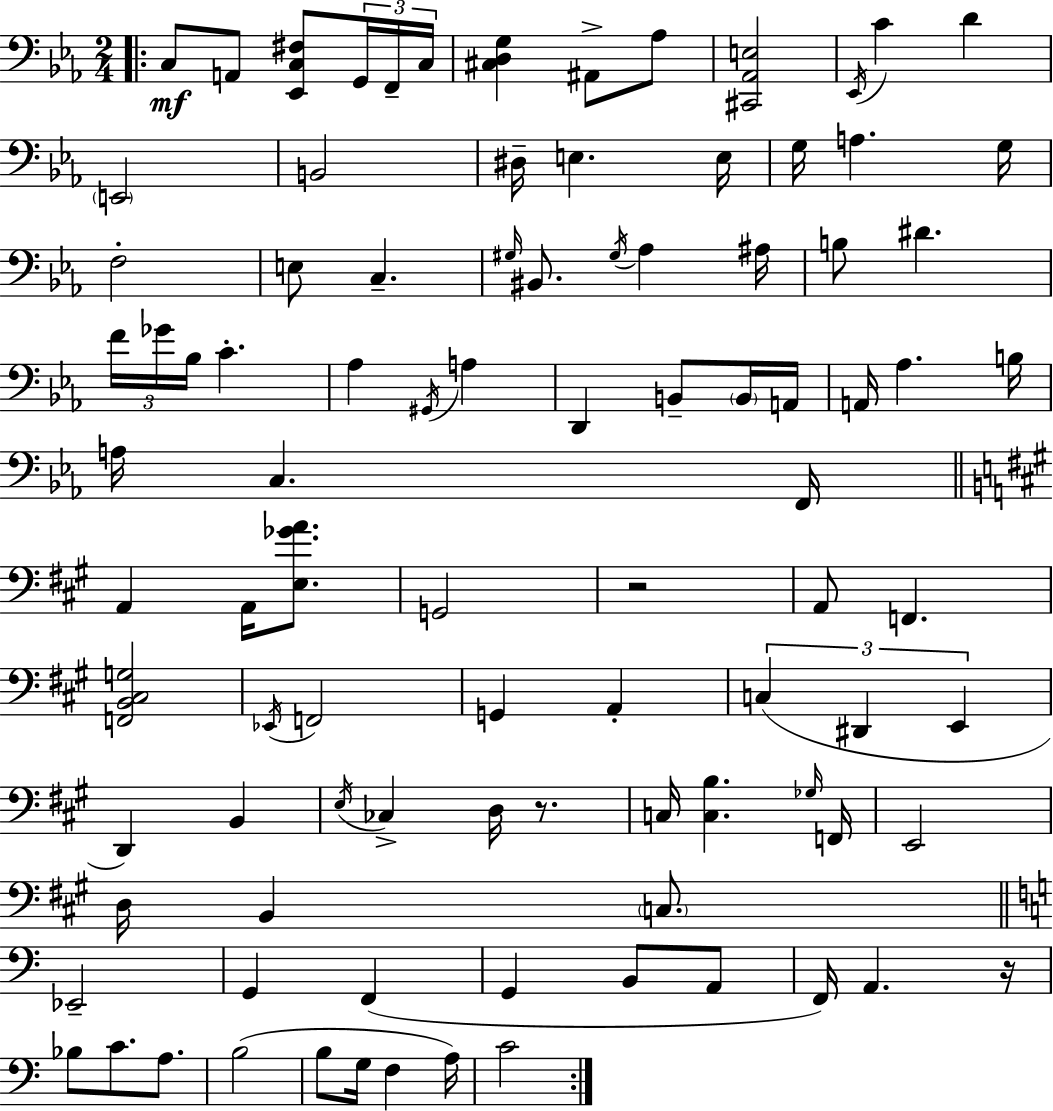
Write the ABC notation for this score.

X:1
T:
M:2/4
L:1/8
K:Eb clef=bass
|: !mf!C, =A,, [E,,C,^F,] (3G,,/2 !tenuto!=F,,/2 C,/2 | [^C,D,G,]2 !accent!^A,, _A, | [^C,,A,,=E,]4 | {/E,,/2} C2 D2 |
=E,,4 | =B,,4 | !tenuto!^D,/2 =E,3 =E,/2 | G,/2 =A,3 G,/2 |
.F,4 | =E, !tenuto!C,3 | {^G,/2} ^B,,3/2 {/^G,/2} A,2 ^A,/2 | =B, ^D3 |
(3F/2 _G/2 B,/2 .C3 | A,2 {/^G,,/2} =A,2 | D,,2 !tenuto!=B,, =B,,/2 =A,,/2 | =A,,/2 _A,3 =B,/2 |
=A,/2 C,3 F,,/2 ||
K:A clef=bass
A,,2 A,,/2 [E,_GA]3/2 | =G,,4 | z4 | A,, =F,,3 |
[=F,,B,,C,=G,]4 | {/_E,,/2} =F,,4 | =G,,2 .A,,2 | (3(=C,2 ^D,,2 E,,2 |
D,,2) B,,2 | {/E,/2} !accent!_C,2 D,/2 z3/2 | =C,/2 [=C,B,]3 {_G,/2} =F,,/2 | E,,4 |
D,/2 B,,2 =C,3/2 ||
K:Am clef=bass
!tenuto!_E,,4 | G,,2 (F,,2 | G,,2 B,, A,, | F,,/2) A,,3 z/2 |
_B, C3/2 A,3/2 | (B,4 | B, G,/2 F,2 A,/2) | C4 :|